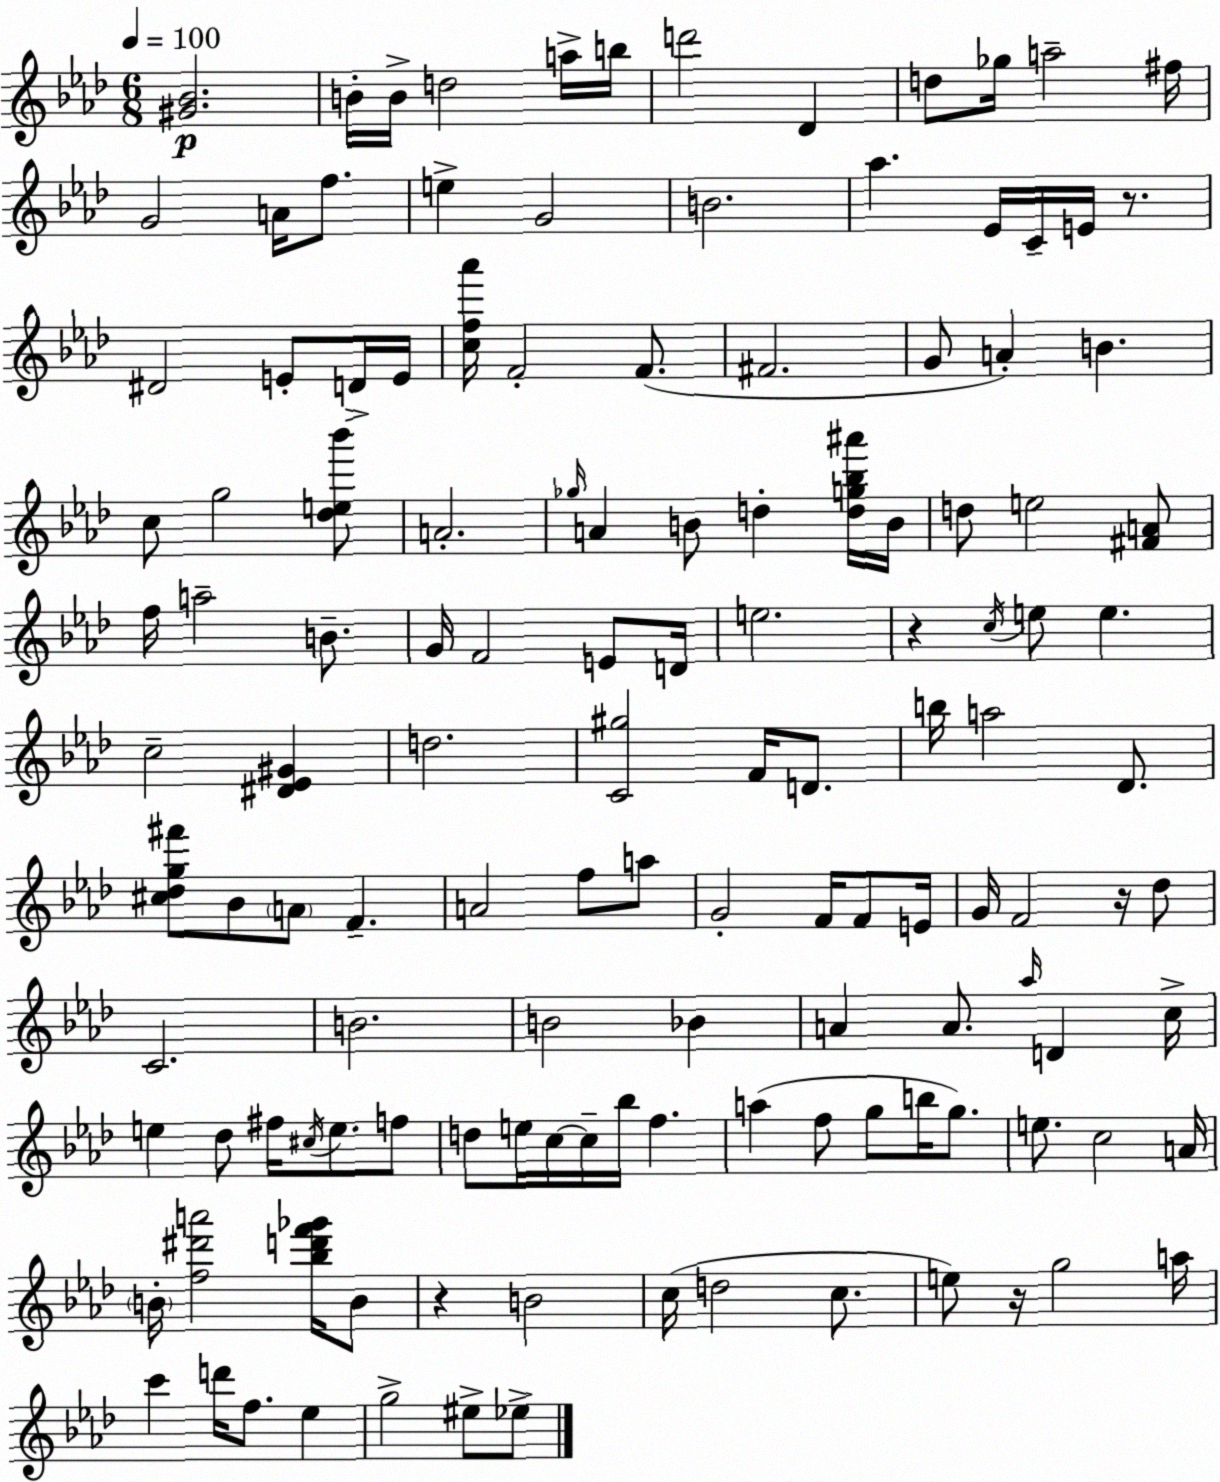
X:1
T:
M:6/8
L:1/8
Q:1/4=100
K:Fm
!p![^GB]6 | .=B/2 !accent!=B/2 =d4 !accent!=a/2 =b/2 | =d'4 _D2 | =d _g/2 !tenuto!=a4 ^f/2 |
G4 =A/2 f3/2 | !accent!=e2 G4 | =B6 | a3 E/2 !tenuto!C/2 =E/2 z3/2 |
^D4 .=E !accent!=D/2 =E/2 | [cfa']/2 .F4 (F3/2 | ^F6 | G .=A2) =B3 |
c g4 [d=eb'] | .=A6 | {_g/2} =A2 =B .=d2 [=d=g_b^a']/2 =B/2 | =d =e4 [^F=A] |
f/2 !tenuto!=a4 !tenuto!=B3/2 | G/2 F4 =E =D/2 | =e6 | z2 {/c/2} =e =e3 |
!tenuto!c4 [^DE^G]2 | =d6 | [C^g]4 F/2 =D3/2 | =b/2 =a4 D3/2 |
[^cdg^f'] B =A !tenuto!=F3 | =A4 f =a | .G4 F/2 F =E/2 | G/2 F4 z/2 d |
C6 | =B6 | =B4 _B2 | =A2 =A3/2 {_a/2} =D2 !accent!c/2 |
=e2 d ^f/2 {/^c/2} =e3/2 =f | =d =e/2 c/2- !tenuto!c/2 b/2 f3 | (=a2 f g =b/2 g3/2) | =e3/2 c4 =A/2 |
.=B/2 [f^d'=a']4 [_b=d'f'_g']/2 =B | z2 =B4 | (c/2 =d4 c3/2 | =e) z/2 g4 =a/2 |
c'2 =d'/2 f3/2 e2 | !accent!g4 !accent!^e !accent!_e |]